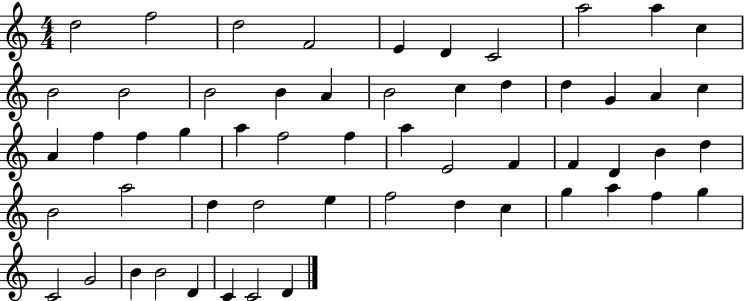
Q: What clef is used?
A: treble